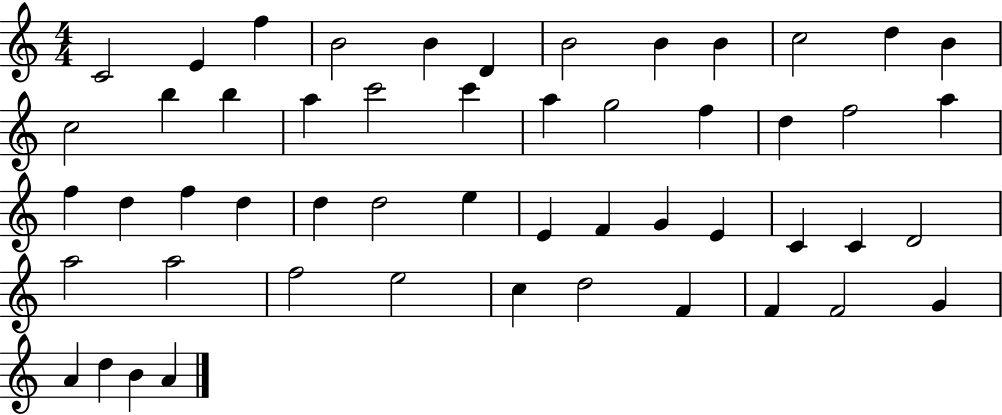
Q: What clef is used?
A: treble